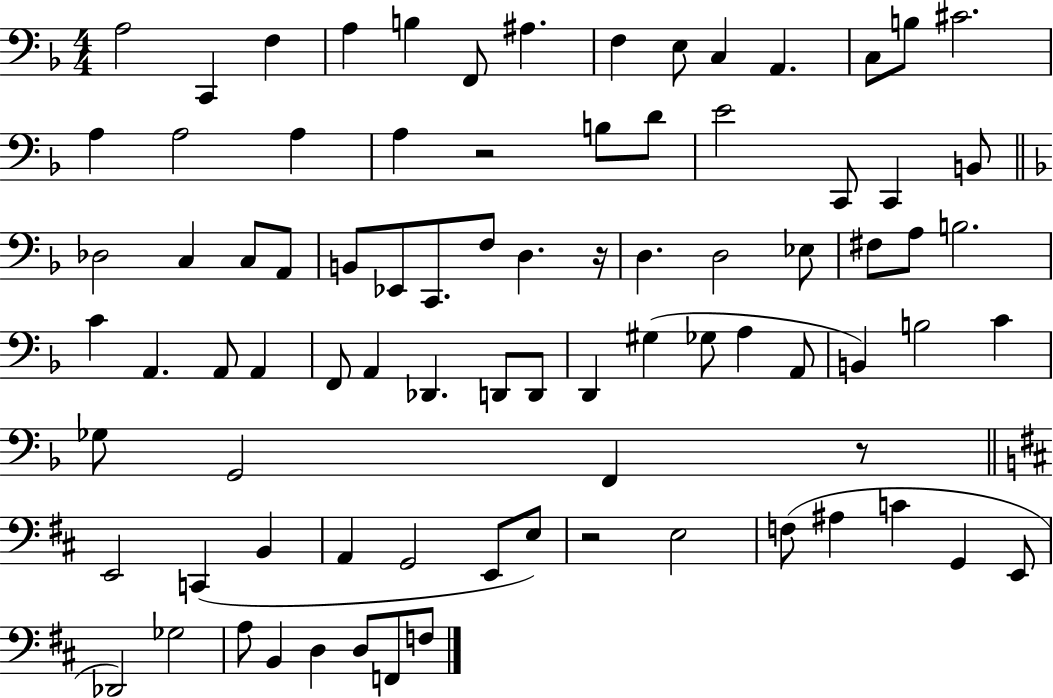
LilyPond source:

{
  \clef bass
  \numericTimeSignature
  \time 4/4
  \key f \major
  a2 c,4 f4 | a4 b4 f,8 ais4. | f4 e8 c4 a,4. | c8 b8 cis'2. | \break a4 a2 a4 | a4 r2 b8 d'8 | e'2 c,8 c,4 b,8 | \bar "||" \break \key d \minor des2 c4 c8 a,8 | b,8 ees,8 c,8. f8 d4. r16 | d4. d2 ees8 | fis8 a8 b2. | \break c'4 a,4. a,8 a,4 | f,8 a,4 des,4. d,8 d,8 | d,4 gis4( ges8 a4 a,8 | b,4) b2 c'4 | \break ges8 g,2 f,4 r8 | \bar "||" \break \key b \minor e,2 c,4( b,4 | a,4 g,2 e,8 e8) | r2 e2 | f8( ais4 c'4 g,4 e,8 | \break des,2) ges2 | a8 b,4 d4 d8 f,8 f8 | \bar "|."
}